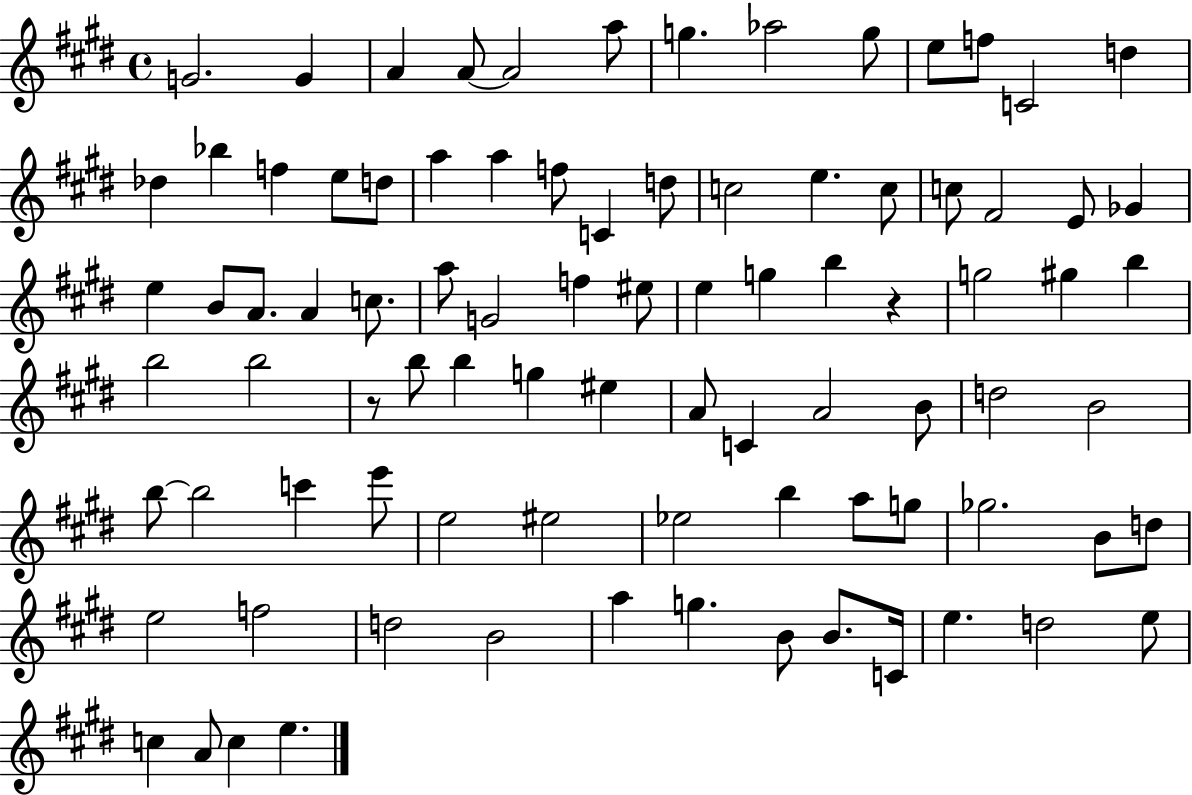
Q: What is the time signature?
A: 4/4